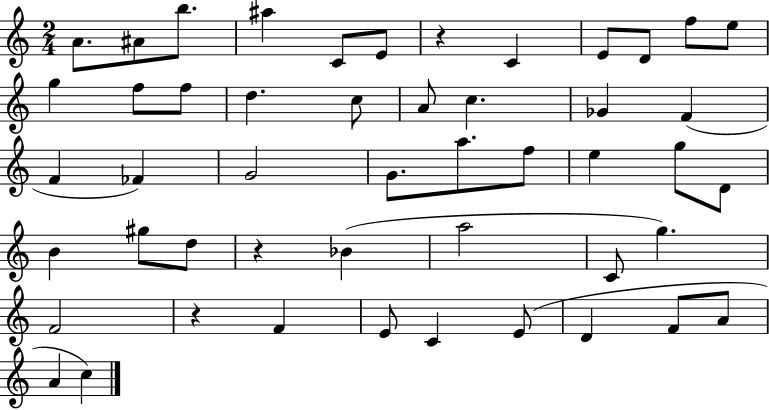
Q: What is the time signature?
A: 2/4